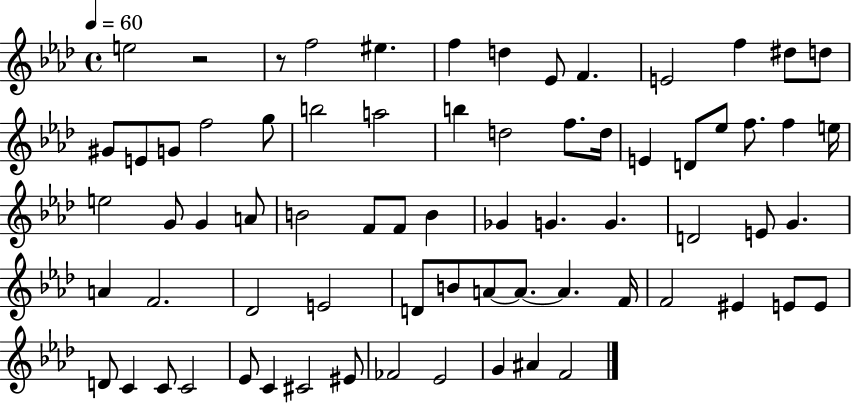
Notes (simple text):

E5/h R/h R/e F5/h E#5/q. F5/q D5/q Eb4/e F4/q. E4/h F5/q D#5/e D5/e G#4/e E4/e G4/e F5/h G5/e B5/h A5/h B5/q D5/h F5/e. D5/s E4/q D4/e Eb5/e F5/e. F5/q E5/s E5/h G4/e G4/q A4/e B4/h F4/e F4/e B4/q Gb4/q G4/q. G4/q. D4/h E4/e G4/q. A4/q F4/h. Db4/h E4/h D4/e B4/e A4/e A4/e. A4/q. F4/s F4/h E#4/q E4/e E4/e D4/e C4/q C4/e C4/h Eb4/e C4/q C#4/h E#4/e Fb4/h Eb4/h G4/q A#4/q F4/h